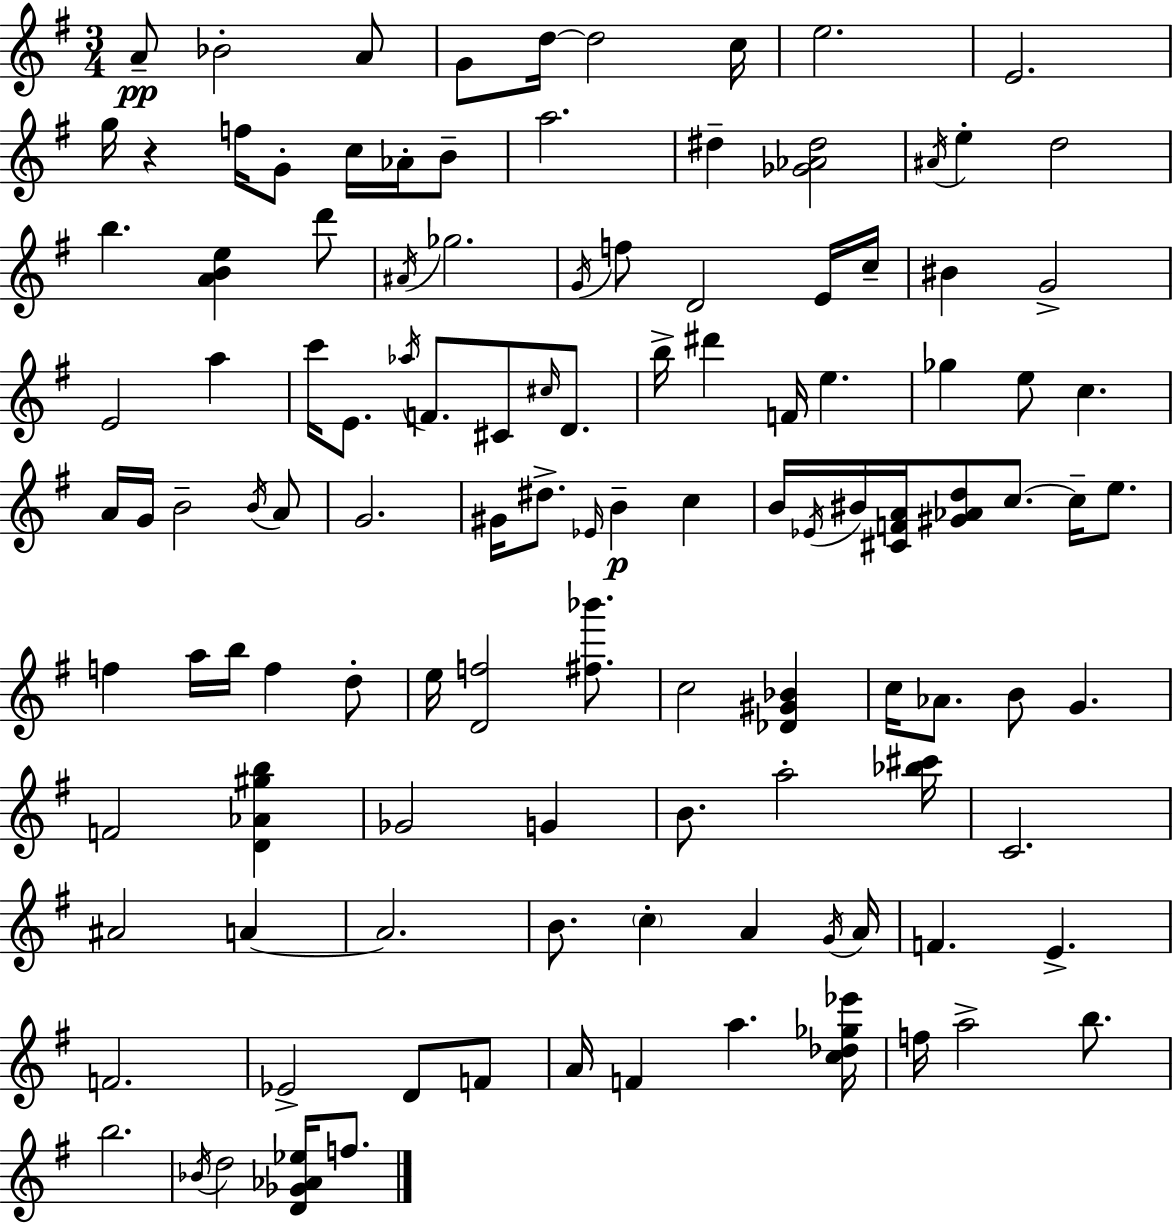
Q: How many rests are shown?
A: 1